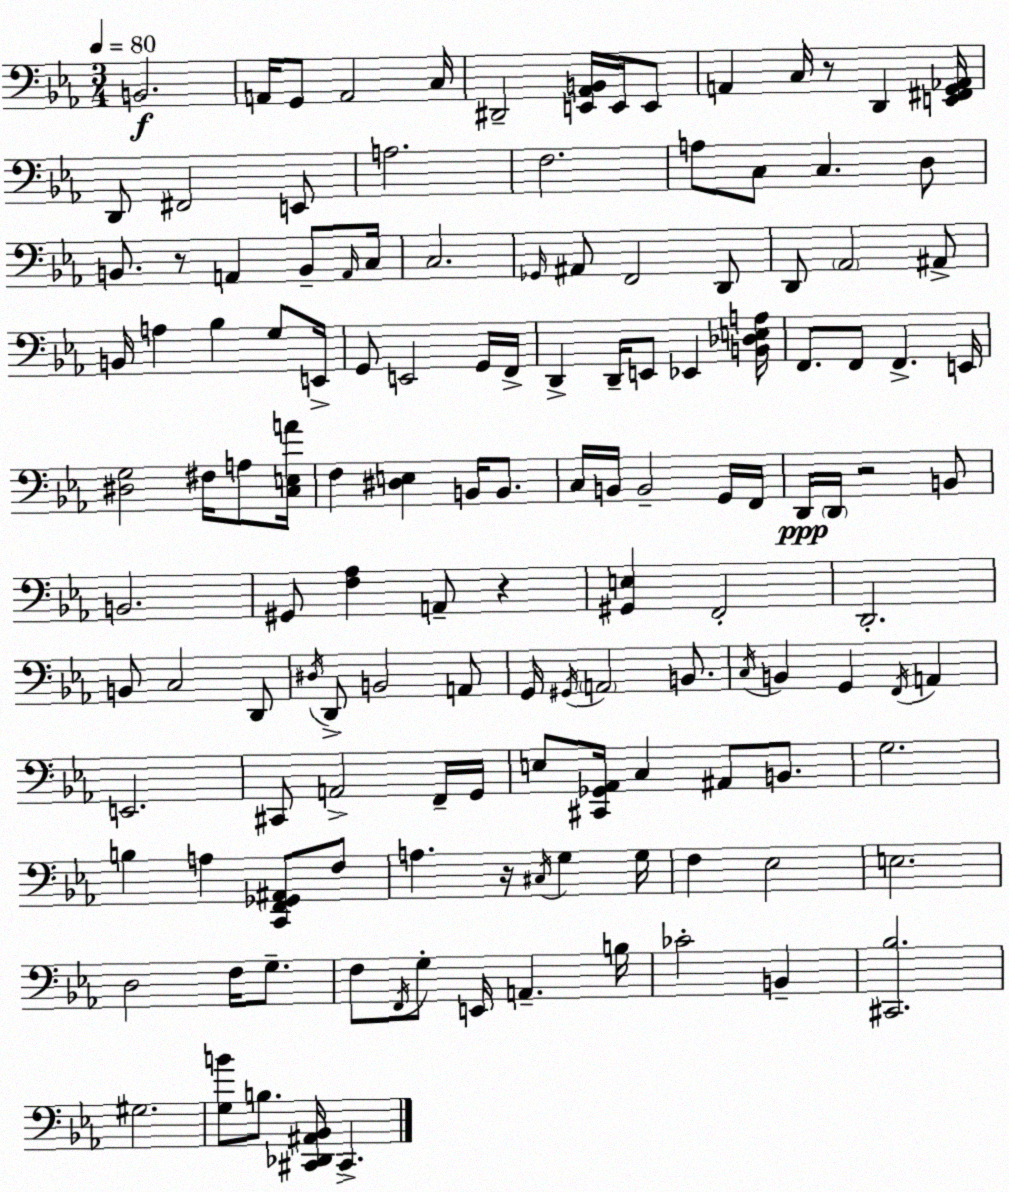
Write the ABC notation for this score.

X:1
T:
M:3/4
L:1/8
Q:1/4=80
K:Eb clef=bass
!f!=B,,6 | =A,,/2 G,, =A,,4 C,/2 | !tenuto!^D,,4 [=E,,A,,=B,,]/2 =E,,/2 =E,, | =A,,2 C,/2 z D,,2 [=E,,^F,,G,,_A,,]/2 |
D,, ^F,,4 =E,, | =A,6 | F,6 | =A, C, C,3 D, |
=B,,3/2 z =A,,2 !tenuto!=B,, {=A,,/2} C,/2 | C,6 | {_G,,/2} ^A,, F,,4 D,, | D,, A,,4 !accent!^A,, |
=B,,/2 =A,2 _B,2 G, !accent!=E,,/2 | G,, =E,,4 G,,/2 !accent!F,,/2 | !accent!D,,2 !tenuto!D,,/2 =E,, _E,,2 [=B,,_D,=E,=A,]/2 | F,,3/2 F,, !accent!F,,3 =E,,/2 |
[^D,G,]4 ^F,/2 =A, [C,=E,=A]/2 | F,2 [^D,=E,]2 =B,,/2 =B,,3/2 | C,/2 =B,,/2 !tenuto!=B,,4 G,,/2 F,,/2 | !ppp!D,,/2 D,,/2 z4 =B,, |
=B,,6 | ^G,, [F,A,]2 !tenuto!=A,, z2 | [^G,,=E,]2 .F,,4 | .D,,6 |
=B,, C,4 D,, | {/^D,/2} !accent!=D,, =B,,4 =A,, | G,,/2 {/^G,,/2} =A,,4 =B,,3/2 | {/C,/2} =B,,2 G,,2 {/F,,/2} =A,,2 |
=E,,6 | ^C,, !accent!=A,,4 !tenuto!F,,/2 G,,/2 | =E, [^C,,_G,,A,,]/2 =C,2 ^A,, =B,,3/2 | G,6 |
=B,2 =A,2 [C,,F,,_G,,^A,,] F, | =A,3 z/2 {/^C,/2} G,2 G,/2 | F,2 E,4 | =E,6 |
D,4 F,/2 !tenuto!G,3/2 | F, {/F,,/2} .G, =E,,/2 !tenuto!=A,,3 =B,/2 | ._C4 !tenuto!=B,,2 | [^C,,B,]6 |
^G,6 | [G,=B] =B,3/2 [^C,,_D,,^A,,_B,,]/2 !accent!^C,,3 |]